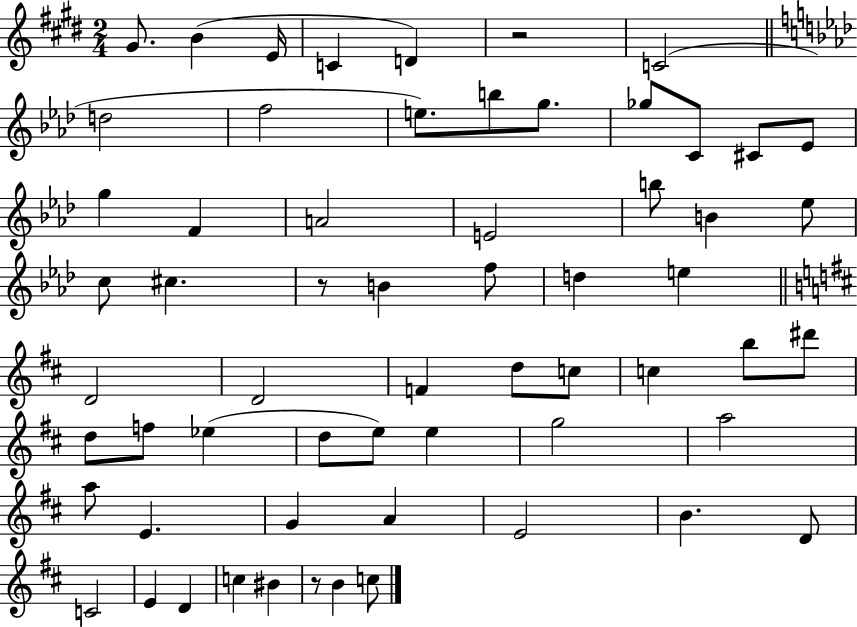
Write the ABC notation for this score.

X:1
T:
M:2/4
L:1/8
K:E
G3/2 (B2 E/2 | =C2 =D2) | z4 | (=C4 ||
K:Ab
=d4 | f4 | =e3/2) =b g3/2 | _g C ^C E |
g2 F2 | =A4 | =E4 | =b =B2 e |
c ^c3 | z =B2 f | =d2 =e2 ||
K:Bm
D4 | D4 | =F2 d =c | =c2 b ^d' |
d =f (_e2 | d e) e2 | g4 | a4 |
a E3 | G2 A2 | E4 | B3 D |
=C4 | E2 D2 | =c2 ^B2 | z B2 =c |]